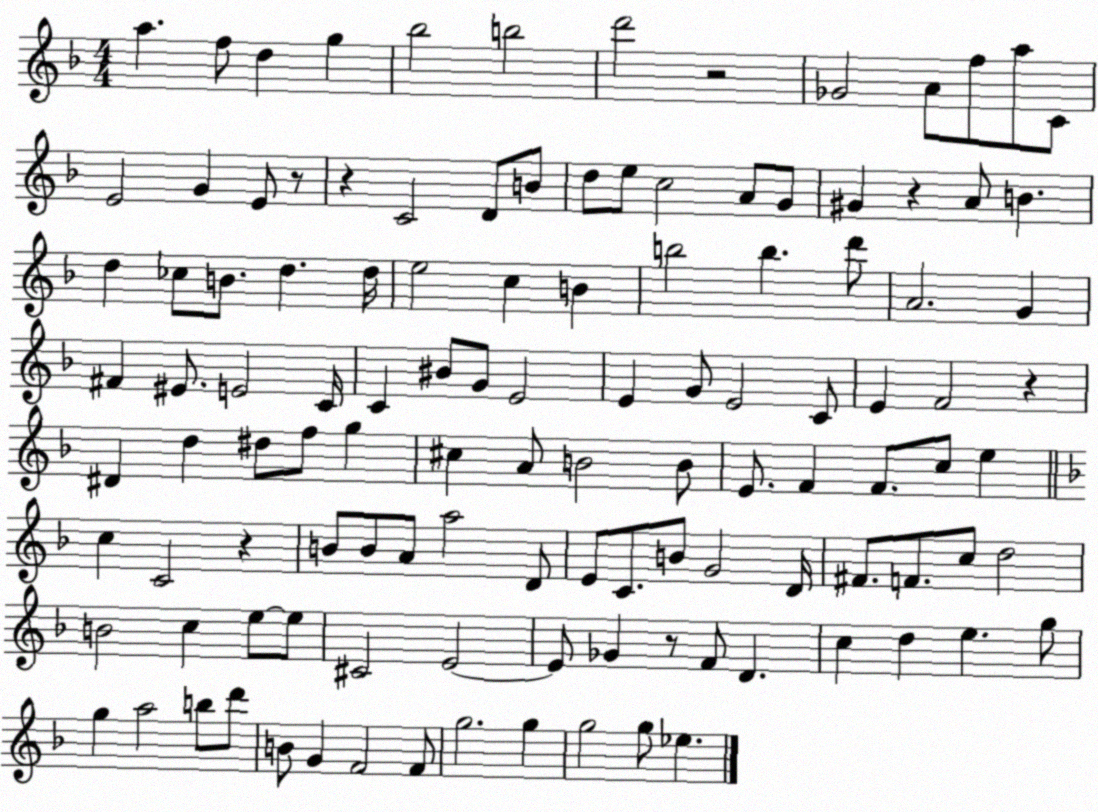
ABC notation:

X:1
T:
M:4/4
L:1/8
K:F
a3 f d2 g2 | b4 =b4 | d'4 z4 | _G4 A f a C |
E4 G2 E z | z2 C4 D =B | d e c4 A G | ^G2 z2 A =B3 |
d2 _c =B3/2 d3 d/2 | e4 c2 =B2 | =b4 =b3 d' | A6 G2 |
^F2 ^E3/2 =E4 C/2 | C2 ^B G E4 | E2 G E4 C | E2 F4 z2 |
^D2 =d2 ^d f g2 | ^c2 A =B4 =B | E3/2 F2 F3/2 c e2 ||
K:Dm
c2 C4 z2 | =B =B A a4 D | E C3/2 =B G4 D/2 | ^F3/2 =F3/2 c d4 |
=B4 c2 e- e | ^C4 E4- | E _G2 z F D3 | c2 d2 e3 g |
g2 a4 =b d' | =B G2 F4 F | g6 g2 | g4 g _e3 |]